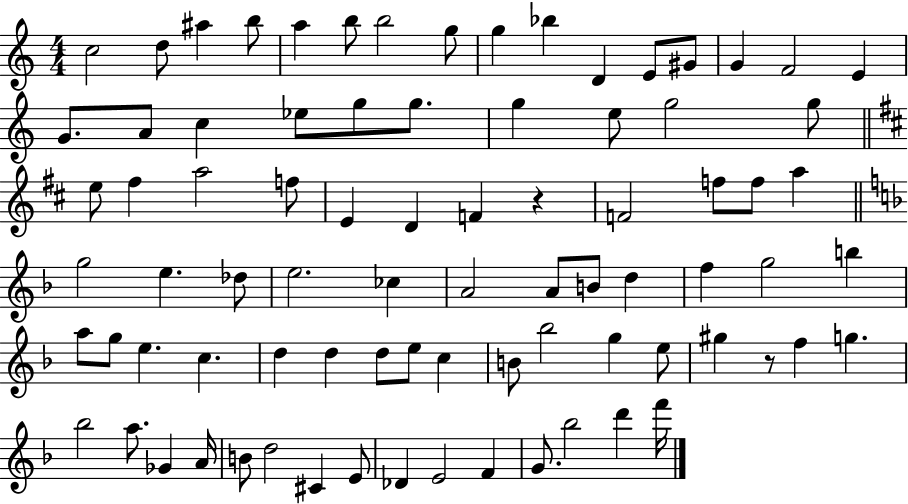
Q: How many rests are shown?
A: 2